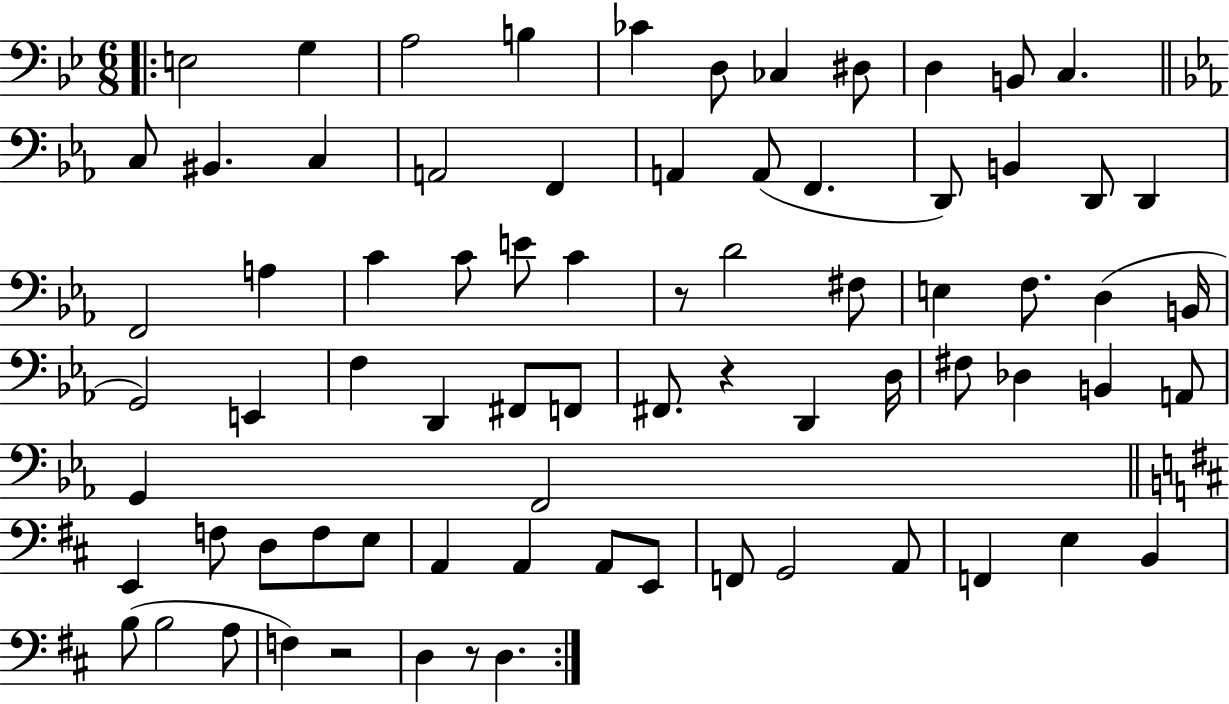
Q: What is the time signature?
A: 6/8